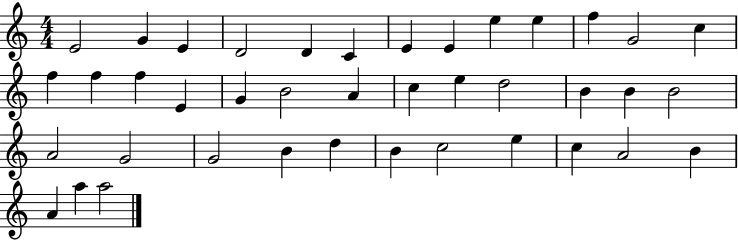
E4/h G4/q E4/q D4/h D4/q C4/q E4/q E4/q E5/q E5/q F5/q G4/h C5/q F5/q F5/q F5/q E4/q G4/q B4/h A4/q C5/q E5/q D5/h B4/q B4/q B4/h A4/h G4/h G4/h B4/q D5/q B4/q C5/h E5/q C5/q A4/h B4/q A4/q A5/q A5/h